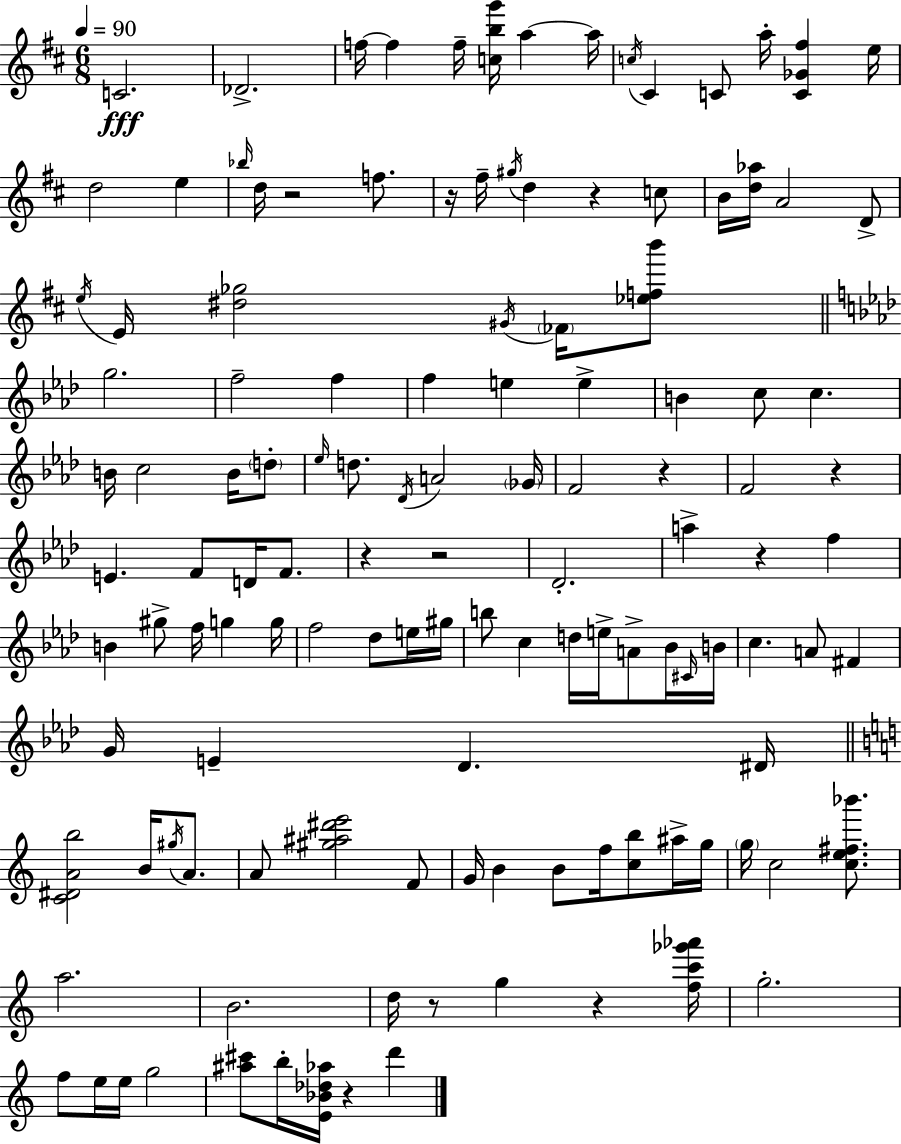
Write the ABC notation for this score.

X:1
T:
M:6/8
L:1/8
Q:1/4=90
K:D
!fff!=C6 | !accent!_D6 | =f/2- =f2 !tenuto!=f/2 [=cbg']/2 a2- a/2 | {/=c/2} ^C2 =C .a/2 [=C_Gf]2 e/2 |
d4 e2 | {_b/2} d/2 z4 =f3/2 | z/2 !tenuto!f/2 {/^g/2} d2 z2 =c | B/2 [d_a]/2 =A4 !accent!D |
{/e/2} E/2 [^d_g]4 {/^G/2} _F/2 [_e=fb'] ||
K:Fm
g6 | !tenuto!f4 f2 | f2 =e2 !accent!=e2 | =B2 c c3 |
=B/2 c4 =B/2 .=d | {e/2} =d3/2 {/_D/2} =A4 _G/2 | F4 z2 | F4 z2 |
=E3 F =D/2 F3/2 | z2 z4 | .D6 | !accent!=a2 z2 f2 |
=B2 !accent!^g f/2 =g2 =g/2 | f4 d =e/2 ^g/2 | =b c2 =d/2 !accent!=e/2 !accent!=A _B/2 {^C/2} =B/2 | c3 =A ^F2 |
G/2 !tenuto!=E2 D3 ^D/2 ||
K:C
[C^DAb]4 B/2 {/^g/2} A3/2 | A [^g^a^d'e']4 F | G/2 B2 B f/2 [cb] !accent!^a/2 g/2 | g/2 c4 [ce^f_b']3/2 |
a6 | B6 | d/2 z g2 z2 [fc'_g'_a']/2 | .g6 |
f e/2 e/2 g4 | [^a^c'] .b/2 [E_B_d_a]/2 z2 =d'2 |]